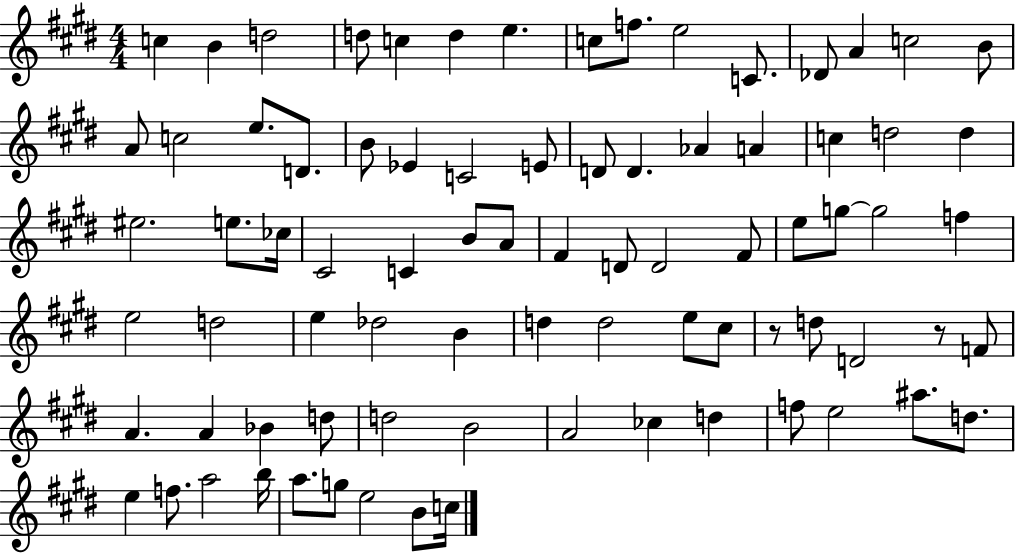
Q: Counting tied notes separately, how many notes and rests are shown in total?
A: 81